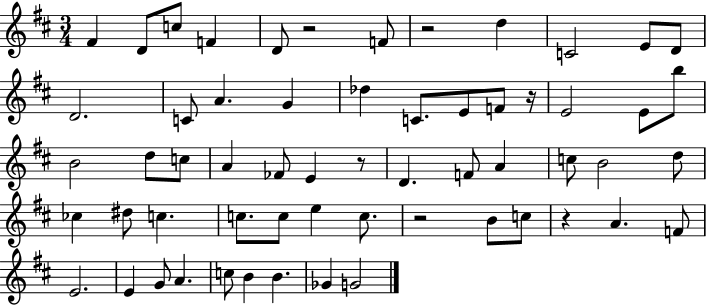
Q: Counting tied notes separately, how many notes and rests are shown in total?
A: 59